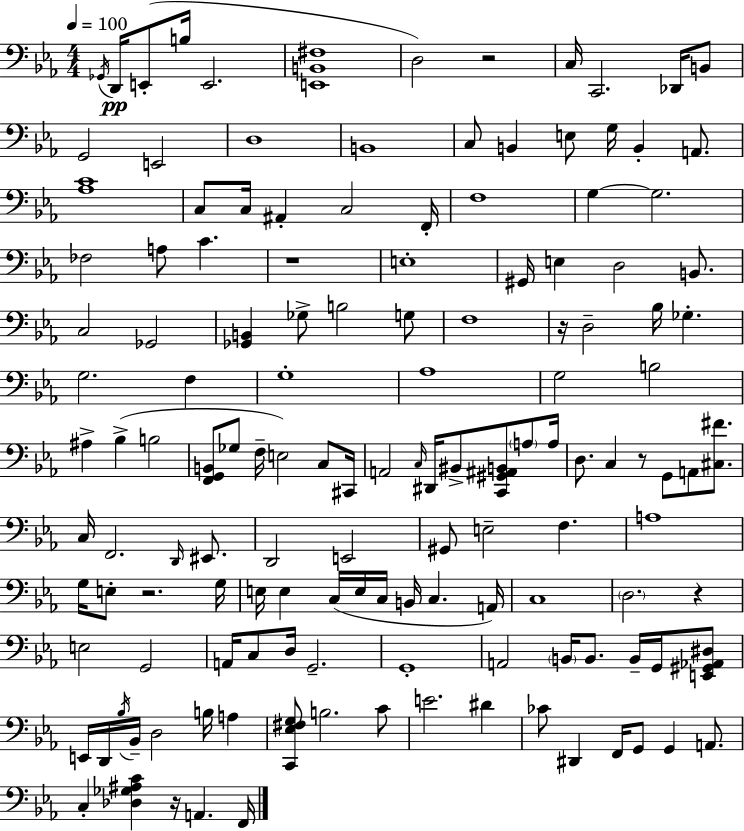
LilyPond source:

{
  \clef bass
  \numericTimeSignature
  \time 4/4
  \key ees \major
  \tempo 4 = 100
  \acciaccatura { ges,16 }\pp d,16 e,8-.( b16 e,2. | <e, b, fis>1 | d2) r2 | c16 c,2. des,16 b,8 | \break g,2 e,2 | d1 | b,1 | c8 b,4 e8 g16 b,4-. a,8. | \break <aes c'>1 | c8 c16 ais,4-. c2 f,16-. | f1 | g4~ g2. | \break fes2 a8 c'4. | r1 | e1-. | gis,16 e4 d2 b,8. | \break c2 ges,2 | <ges, b,>4 ges8-> b2 g8 | f1 | r16 d2-- bes16 ges4.-. | \break g2. f4 | g1-. | aes1 | g2 b2 | \break ais4-> bes4->( b2 | <f, g, b,>8 ges8 f16-- e2) c8 cis,16 | a,2 \grace { c16 } dis,16 bis,8-> <c, gis, ais, b,>8 \parenthesize a8 a16 | d8. c4 r8 g,8 a,8 <cis fis'>8. | \break c16 f,2. \grace { d,16 } eis,8. | d,2 e,2 | gis,8 e2-- f4. | a1 | \break g16 e8-. r2. g16 | e16 e4 c16( e16 c16 b,16 c4. a,16) | c1 | \parenthesize d2. r4 | \break e2 g,2 | a,16 c8 d16 g,2.-- | g,1-. | a,2 \parenthesize b,16 b,8. b,16-- g,16 <e, gis, aes, dis>8 | \break e,16 d,16 \acciaccatura { bes16 } bes,16-- d2 b16 a4 | <c, ees fis g>8 b2. c'8 | e'2. dis'4 | ces'8 dis,4 f,16 g,8 g,4 a,8. | \break c4-. <des ges ais c'>4 r16 a,4. f,16 | \bar "|."
}